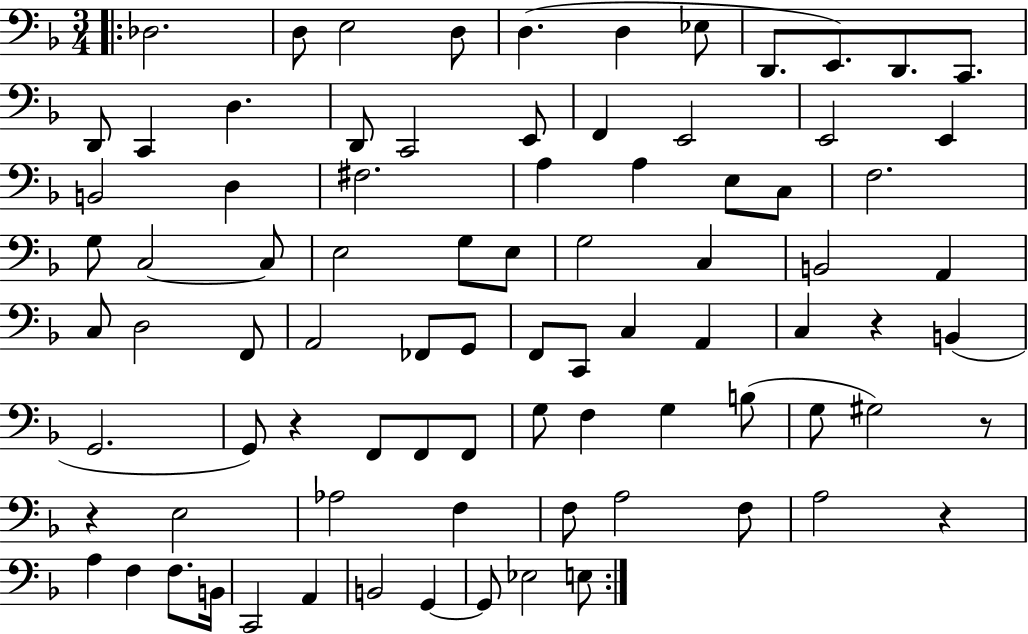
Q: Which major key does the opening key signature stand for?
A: F major